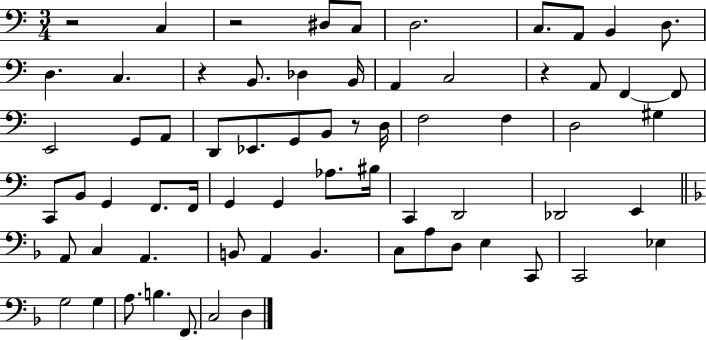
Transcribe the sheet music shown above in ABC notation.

X:1
T:
M:3/4
L:1/8
K:C clef=bass
z4 C,2 | z4 ^D, C, | D,6 | C,3/2 A,, B,,2 D,3/2 |
D,3 C,3 | z2 B,,3/2 _D,2 B,,/2 | A,,2 C,4 | z2 A,, F,,2- F,, |
E,,4 G,, A,, | D,, _E,,3/2 G,, B,, z D,/2 | F,4 F,2 | D,4 ^G,2 |
C,, B,, G,,2 F,,3/2 F,,/2 | G,,2 G,,2 _A,3/2 ^B,/2 | C,,2 D,,4 | _D,,4 E,,2 ||
K:Dm clef=bass
A,, C,2 A,,3 | =B,, A,,2 =B,,3 | C, A, D, E,2 C,, | C,,4 _E,2 |
G,4 G,2 | A,3/2 =B,3 F,,3/2 | C,4 D,2 |]